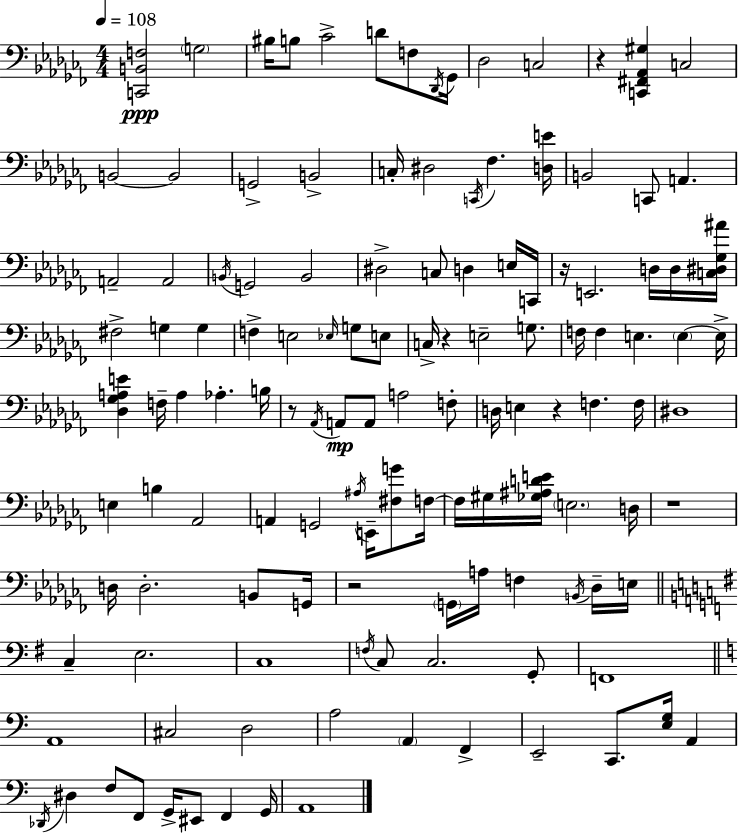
[C2,B2,F3]/h G3/h B#3/s B3/e Cb4/h D4/e F3/e {Db2/s} Gb2/s Db3/h C3/h R/q [C2,F#2,Ab2,G#3]/q C3/h B2/h B2/h G2/h B2/h C3/s D#3/h {C2/s} Fb3/q. [D3,E4]/s B2/h C2/e A2/q. A2/h A2/h {B2/s} G2/h B2/h D#3/h C3/e D3/q E3/s C2/s R/s E2/h. D3/s D3/s [C3,D#3,Gb3,A#4]/s F#3/h G3/q G3/q F3/q E3/h {Eb3/s} G3/e E3/e C3/s R/q E3/h G3/e. F3/s F3/q E3/q. E3/q E3/s [Db3,Gb3,A3,E4]/q F3/s A3/q Ab3/q. B3/s R/e {Ab2/s} A2/e A2/e A3/h F3/e D3/s E3/q R/q F3/q. F3/s D#3/w E3/q B3/q Ab2/h A2/q G2/h {A#3/s} E2/s [F#3,G4]/e F3/s F3/s G#3/s [Gb3,A#3,D4,E4]/s E3/h. D3/s R/w D3/s D3/h. B2/e G2/s R/h G2/s A3/s F3/q {B2/s} Db3/s E3/s C3/q E3/h. C3/w {F3/s} C3/e C3/h. G2/e F2/w A2/w C#3/h D3/h A3/h A2/q F2/q E2/h C2/e. [E3,G3]/s A2/q {Db2/s} D#3/q F3/e F2/e G2/s E#2/e F2/q G2/s A2/w